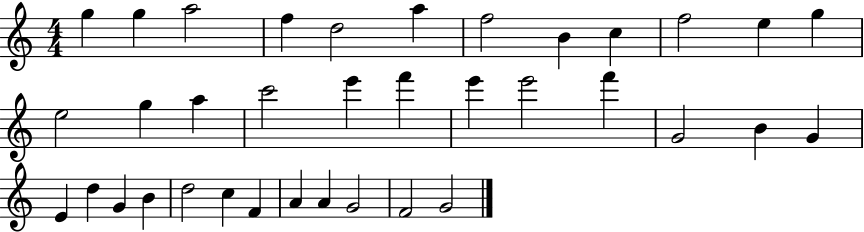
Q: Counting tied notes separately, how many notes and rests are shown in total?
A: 36